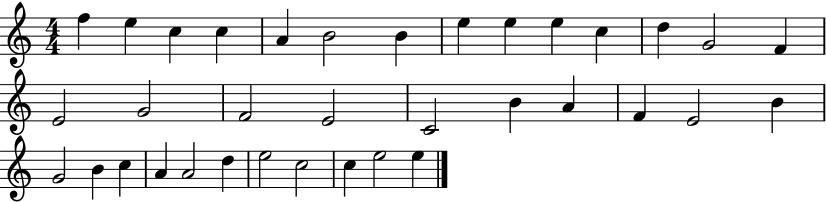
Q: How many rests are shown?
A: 0